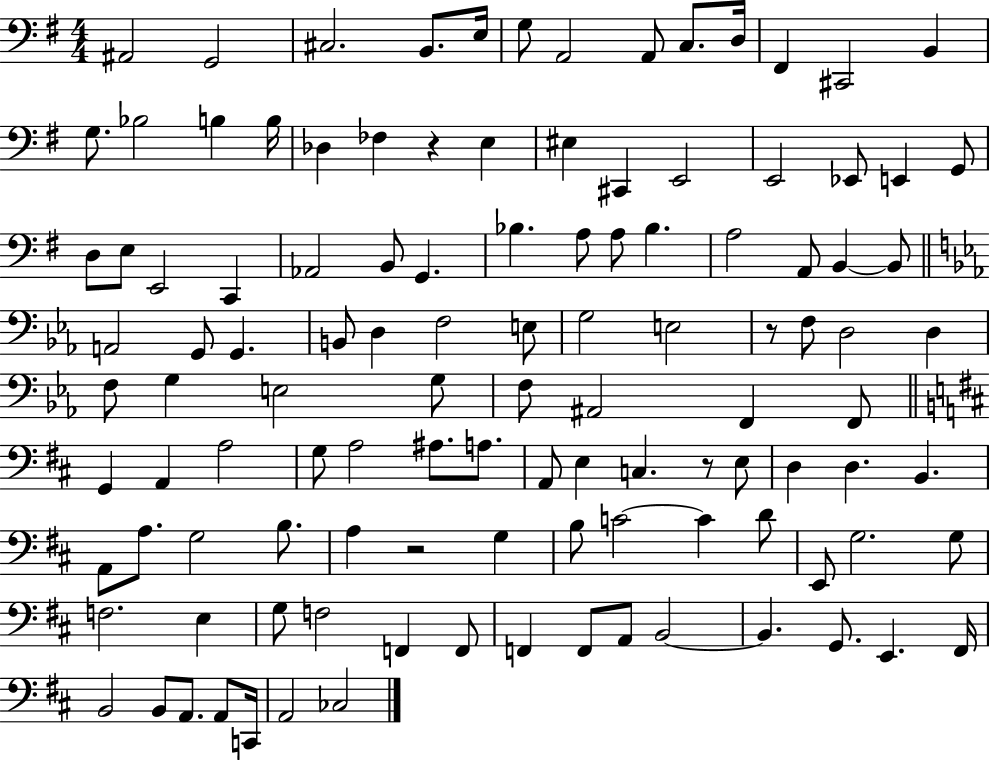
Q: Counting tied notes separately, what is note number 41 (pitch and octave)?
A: B2